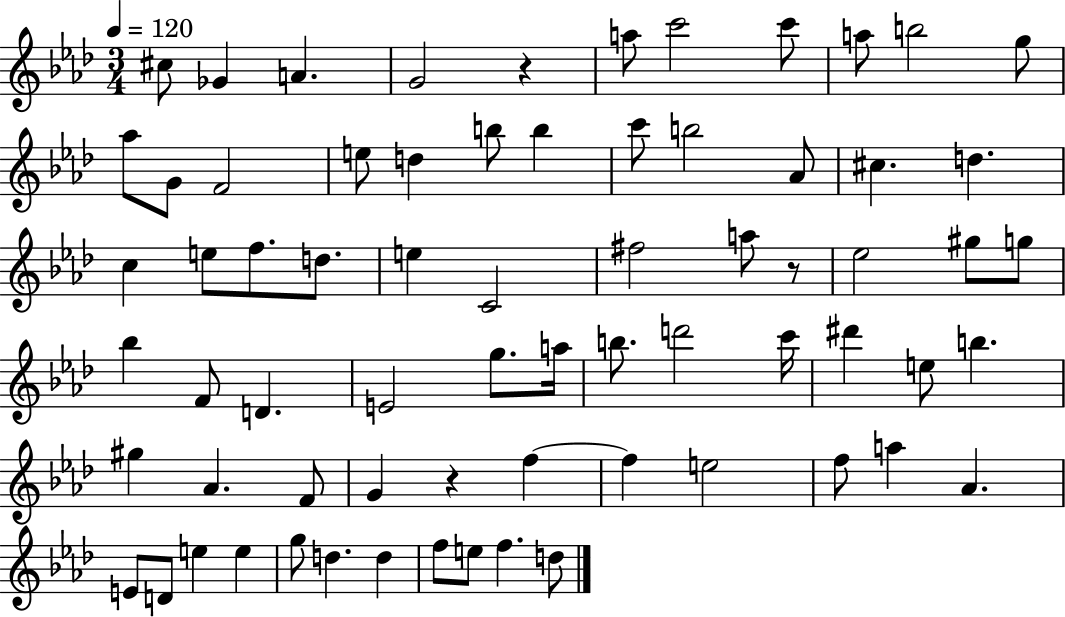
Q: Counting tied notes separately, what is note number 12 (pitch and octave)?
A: G4